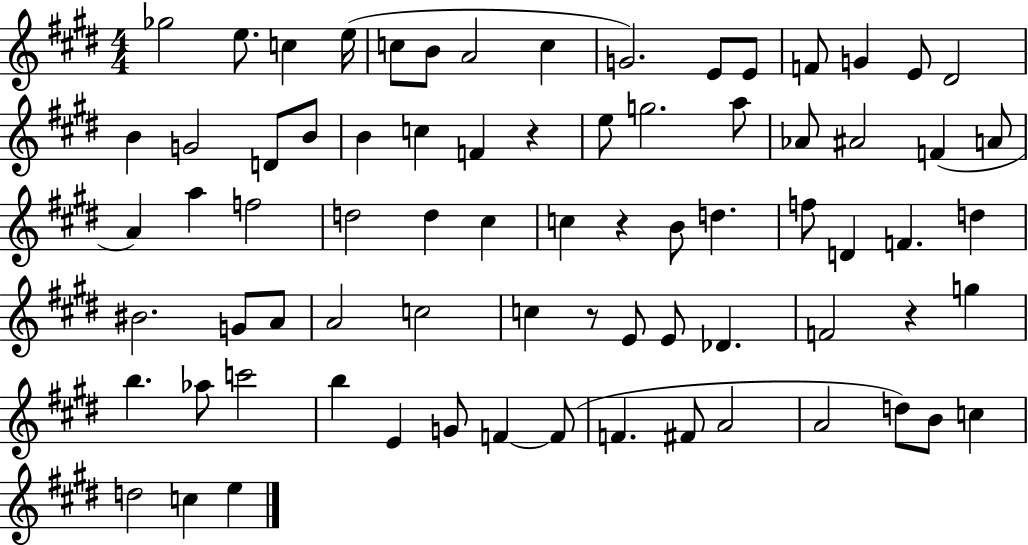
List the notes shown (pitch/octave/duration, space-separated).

Gb5/h E5/e. C5/q E5/s C5/e B4/e A4/h C5/q G4/h. E4/e E4/e F4/e G4/q E4/e D#4/h B4/q G4/h D4/e B4/e B4/q C5/q F4/q R/q E5/e G5/h. A5/e Ab4/e A#4/h F4/q A4/e A4/q A5/q F5/h D5/h D5/q C#5/q C5/q R/q B4/e D5/q. F5/e D4/q F4/q. D5/q B#4/h. G4/e A4/e A4/h C5/h C5/q R/e E4/e E4/e Db4/q. F4/h R/q G5/q B5/q. Ab5/e C6/h B5/q E4/q G4/e F4/q F4/e F4/q. F#4/e A4/h A4/h D5/e B4/e C5/q D5/h C5/q E5/q